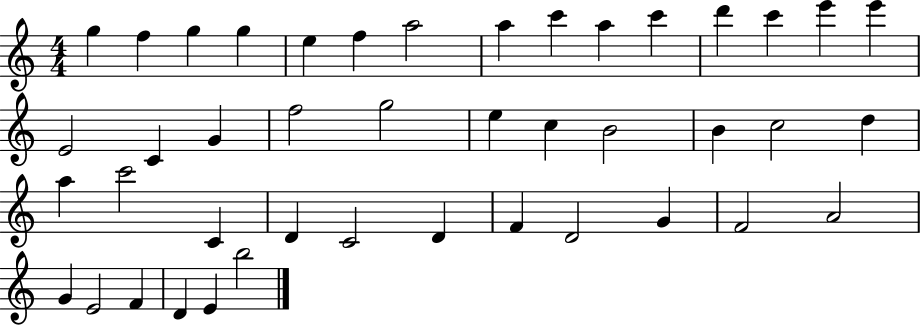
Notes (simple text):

G5/q F5/q G5/q G5/q E5/q F5/q A5/h A5/q C6/q A5/q C6/q D6/q C6/q E6/q E6/q E4/h C4/q G4/q F5/h G5/h E5/q C5/q B4/h B4/q C5/h D5/q A5/q C6/h C4/q D4/q C4/h D4/q F4/q D4/h G4/q F4/h A4/h G4/q E4/h F4/q D4/q E4/q B5/h